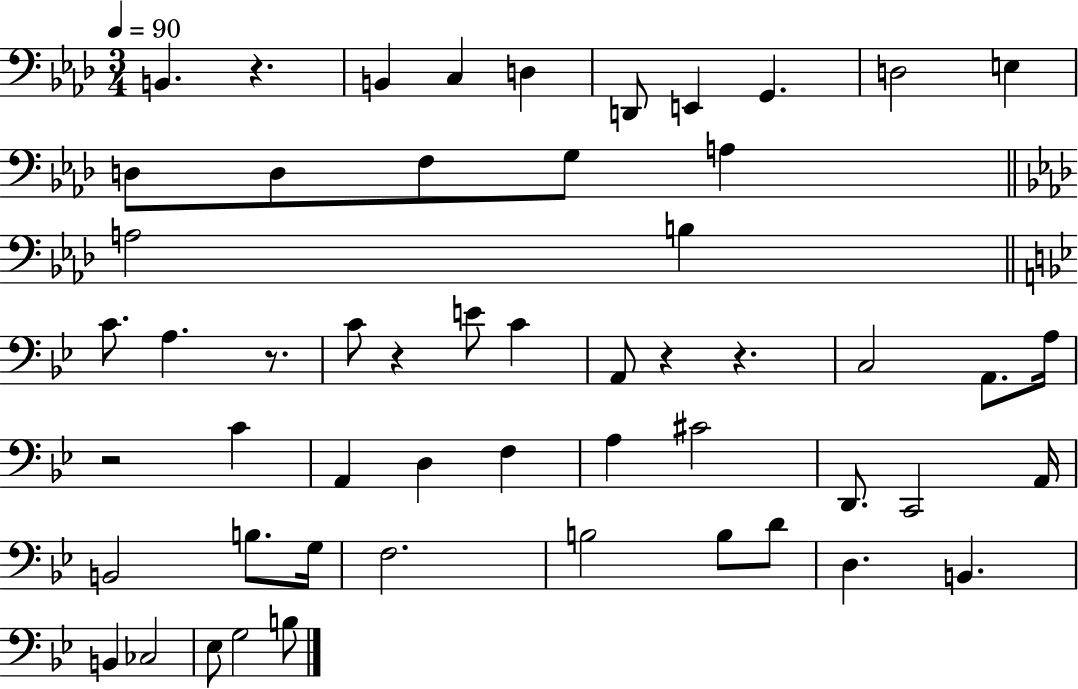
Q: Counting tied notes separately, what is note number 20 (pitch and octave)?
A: E4